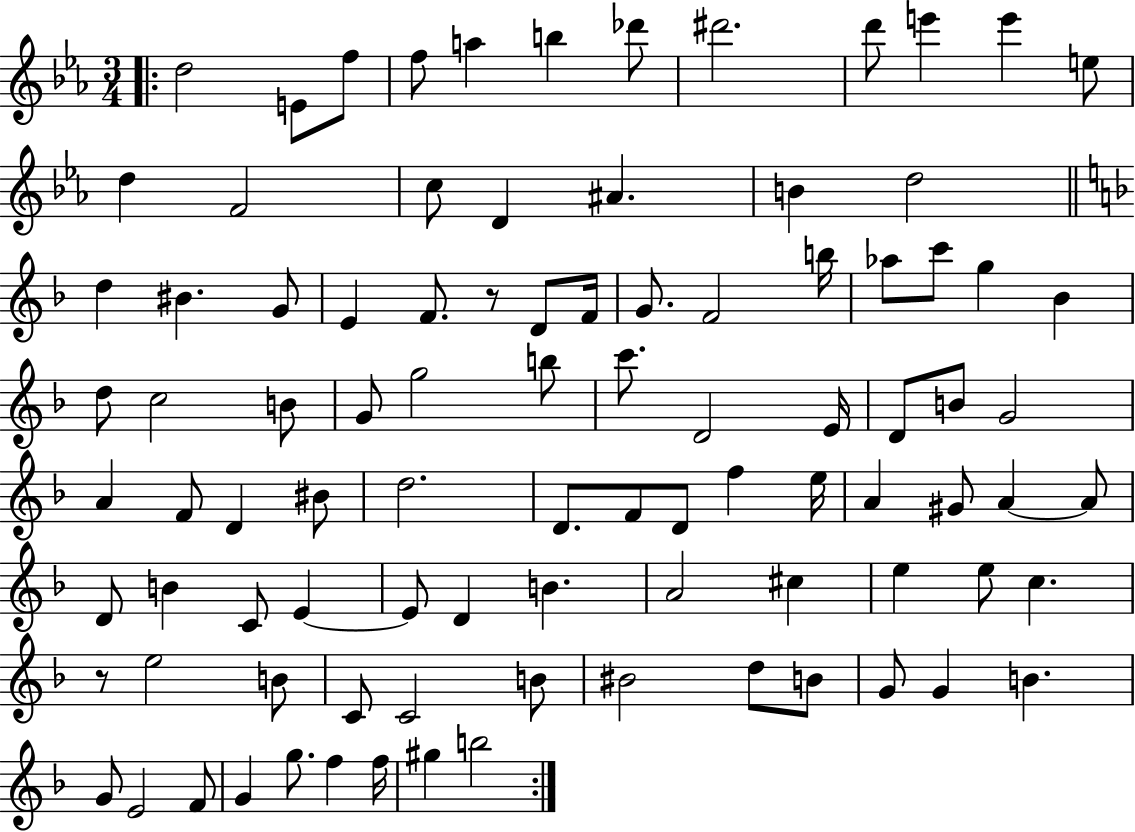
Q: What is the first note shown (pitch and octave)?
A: D5